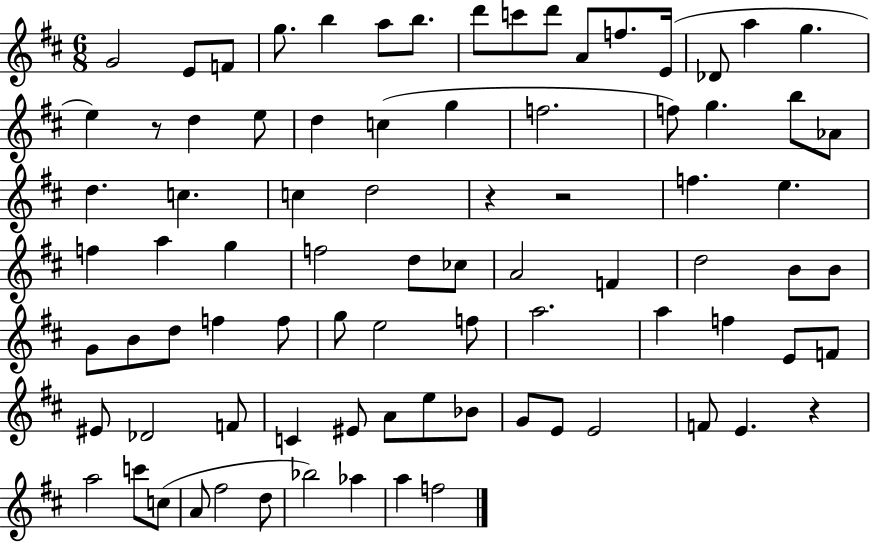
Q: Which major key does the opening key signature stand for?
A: D major